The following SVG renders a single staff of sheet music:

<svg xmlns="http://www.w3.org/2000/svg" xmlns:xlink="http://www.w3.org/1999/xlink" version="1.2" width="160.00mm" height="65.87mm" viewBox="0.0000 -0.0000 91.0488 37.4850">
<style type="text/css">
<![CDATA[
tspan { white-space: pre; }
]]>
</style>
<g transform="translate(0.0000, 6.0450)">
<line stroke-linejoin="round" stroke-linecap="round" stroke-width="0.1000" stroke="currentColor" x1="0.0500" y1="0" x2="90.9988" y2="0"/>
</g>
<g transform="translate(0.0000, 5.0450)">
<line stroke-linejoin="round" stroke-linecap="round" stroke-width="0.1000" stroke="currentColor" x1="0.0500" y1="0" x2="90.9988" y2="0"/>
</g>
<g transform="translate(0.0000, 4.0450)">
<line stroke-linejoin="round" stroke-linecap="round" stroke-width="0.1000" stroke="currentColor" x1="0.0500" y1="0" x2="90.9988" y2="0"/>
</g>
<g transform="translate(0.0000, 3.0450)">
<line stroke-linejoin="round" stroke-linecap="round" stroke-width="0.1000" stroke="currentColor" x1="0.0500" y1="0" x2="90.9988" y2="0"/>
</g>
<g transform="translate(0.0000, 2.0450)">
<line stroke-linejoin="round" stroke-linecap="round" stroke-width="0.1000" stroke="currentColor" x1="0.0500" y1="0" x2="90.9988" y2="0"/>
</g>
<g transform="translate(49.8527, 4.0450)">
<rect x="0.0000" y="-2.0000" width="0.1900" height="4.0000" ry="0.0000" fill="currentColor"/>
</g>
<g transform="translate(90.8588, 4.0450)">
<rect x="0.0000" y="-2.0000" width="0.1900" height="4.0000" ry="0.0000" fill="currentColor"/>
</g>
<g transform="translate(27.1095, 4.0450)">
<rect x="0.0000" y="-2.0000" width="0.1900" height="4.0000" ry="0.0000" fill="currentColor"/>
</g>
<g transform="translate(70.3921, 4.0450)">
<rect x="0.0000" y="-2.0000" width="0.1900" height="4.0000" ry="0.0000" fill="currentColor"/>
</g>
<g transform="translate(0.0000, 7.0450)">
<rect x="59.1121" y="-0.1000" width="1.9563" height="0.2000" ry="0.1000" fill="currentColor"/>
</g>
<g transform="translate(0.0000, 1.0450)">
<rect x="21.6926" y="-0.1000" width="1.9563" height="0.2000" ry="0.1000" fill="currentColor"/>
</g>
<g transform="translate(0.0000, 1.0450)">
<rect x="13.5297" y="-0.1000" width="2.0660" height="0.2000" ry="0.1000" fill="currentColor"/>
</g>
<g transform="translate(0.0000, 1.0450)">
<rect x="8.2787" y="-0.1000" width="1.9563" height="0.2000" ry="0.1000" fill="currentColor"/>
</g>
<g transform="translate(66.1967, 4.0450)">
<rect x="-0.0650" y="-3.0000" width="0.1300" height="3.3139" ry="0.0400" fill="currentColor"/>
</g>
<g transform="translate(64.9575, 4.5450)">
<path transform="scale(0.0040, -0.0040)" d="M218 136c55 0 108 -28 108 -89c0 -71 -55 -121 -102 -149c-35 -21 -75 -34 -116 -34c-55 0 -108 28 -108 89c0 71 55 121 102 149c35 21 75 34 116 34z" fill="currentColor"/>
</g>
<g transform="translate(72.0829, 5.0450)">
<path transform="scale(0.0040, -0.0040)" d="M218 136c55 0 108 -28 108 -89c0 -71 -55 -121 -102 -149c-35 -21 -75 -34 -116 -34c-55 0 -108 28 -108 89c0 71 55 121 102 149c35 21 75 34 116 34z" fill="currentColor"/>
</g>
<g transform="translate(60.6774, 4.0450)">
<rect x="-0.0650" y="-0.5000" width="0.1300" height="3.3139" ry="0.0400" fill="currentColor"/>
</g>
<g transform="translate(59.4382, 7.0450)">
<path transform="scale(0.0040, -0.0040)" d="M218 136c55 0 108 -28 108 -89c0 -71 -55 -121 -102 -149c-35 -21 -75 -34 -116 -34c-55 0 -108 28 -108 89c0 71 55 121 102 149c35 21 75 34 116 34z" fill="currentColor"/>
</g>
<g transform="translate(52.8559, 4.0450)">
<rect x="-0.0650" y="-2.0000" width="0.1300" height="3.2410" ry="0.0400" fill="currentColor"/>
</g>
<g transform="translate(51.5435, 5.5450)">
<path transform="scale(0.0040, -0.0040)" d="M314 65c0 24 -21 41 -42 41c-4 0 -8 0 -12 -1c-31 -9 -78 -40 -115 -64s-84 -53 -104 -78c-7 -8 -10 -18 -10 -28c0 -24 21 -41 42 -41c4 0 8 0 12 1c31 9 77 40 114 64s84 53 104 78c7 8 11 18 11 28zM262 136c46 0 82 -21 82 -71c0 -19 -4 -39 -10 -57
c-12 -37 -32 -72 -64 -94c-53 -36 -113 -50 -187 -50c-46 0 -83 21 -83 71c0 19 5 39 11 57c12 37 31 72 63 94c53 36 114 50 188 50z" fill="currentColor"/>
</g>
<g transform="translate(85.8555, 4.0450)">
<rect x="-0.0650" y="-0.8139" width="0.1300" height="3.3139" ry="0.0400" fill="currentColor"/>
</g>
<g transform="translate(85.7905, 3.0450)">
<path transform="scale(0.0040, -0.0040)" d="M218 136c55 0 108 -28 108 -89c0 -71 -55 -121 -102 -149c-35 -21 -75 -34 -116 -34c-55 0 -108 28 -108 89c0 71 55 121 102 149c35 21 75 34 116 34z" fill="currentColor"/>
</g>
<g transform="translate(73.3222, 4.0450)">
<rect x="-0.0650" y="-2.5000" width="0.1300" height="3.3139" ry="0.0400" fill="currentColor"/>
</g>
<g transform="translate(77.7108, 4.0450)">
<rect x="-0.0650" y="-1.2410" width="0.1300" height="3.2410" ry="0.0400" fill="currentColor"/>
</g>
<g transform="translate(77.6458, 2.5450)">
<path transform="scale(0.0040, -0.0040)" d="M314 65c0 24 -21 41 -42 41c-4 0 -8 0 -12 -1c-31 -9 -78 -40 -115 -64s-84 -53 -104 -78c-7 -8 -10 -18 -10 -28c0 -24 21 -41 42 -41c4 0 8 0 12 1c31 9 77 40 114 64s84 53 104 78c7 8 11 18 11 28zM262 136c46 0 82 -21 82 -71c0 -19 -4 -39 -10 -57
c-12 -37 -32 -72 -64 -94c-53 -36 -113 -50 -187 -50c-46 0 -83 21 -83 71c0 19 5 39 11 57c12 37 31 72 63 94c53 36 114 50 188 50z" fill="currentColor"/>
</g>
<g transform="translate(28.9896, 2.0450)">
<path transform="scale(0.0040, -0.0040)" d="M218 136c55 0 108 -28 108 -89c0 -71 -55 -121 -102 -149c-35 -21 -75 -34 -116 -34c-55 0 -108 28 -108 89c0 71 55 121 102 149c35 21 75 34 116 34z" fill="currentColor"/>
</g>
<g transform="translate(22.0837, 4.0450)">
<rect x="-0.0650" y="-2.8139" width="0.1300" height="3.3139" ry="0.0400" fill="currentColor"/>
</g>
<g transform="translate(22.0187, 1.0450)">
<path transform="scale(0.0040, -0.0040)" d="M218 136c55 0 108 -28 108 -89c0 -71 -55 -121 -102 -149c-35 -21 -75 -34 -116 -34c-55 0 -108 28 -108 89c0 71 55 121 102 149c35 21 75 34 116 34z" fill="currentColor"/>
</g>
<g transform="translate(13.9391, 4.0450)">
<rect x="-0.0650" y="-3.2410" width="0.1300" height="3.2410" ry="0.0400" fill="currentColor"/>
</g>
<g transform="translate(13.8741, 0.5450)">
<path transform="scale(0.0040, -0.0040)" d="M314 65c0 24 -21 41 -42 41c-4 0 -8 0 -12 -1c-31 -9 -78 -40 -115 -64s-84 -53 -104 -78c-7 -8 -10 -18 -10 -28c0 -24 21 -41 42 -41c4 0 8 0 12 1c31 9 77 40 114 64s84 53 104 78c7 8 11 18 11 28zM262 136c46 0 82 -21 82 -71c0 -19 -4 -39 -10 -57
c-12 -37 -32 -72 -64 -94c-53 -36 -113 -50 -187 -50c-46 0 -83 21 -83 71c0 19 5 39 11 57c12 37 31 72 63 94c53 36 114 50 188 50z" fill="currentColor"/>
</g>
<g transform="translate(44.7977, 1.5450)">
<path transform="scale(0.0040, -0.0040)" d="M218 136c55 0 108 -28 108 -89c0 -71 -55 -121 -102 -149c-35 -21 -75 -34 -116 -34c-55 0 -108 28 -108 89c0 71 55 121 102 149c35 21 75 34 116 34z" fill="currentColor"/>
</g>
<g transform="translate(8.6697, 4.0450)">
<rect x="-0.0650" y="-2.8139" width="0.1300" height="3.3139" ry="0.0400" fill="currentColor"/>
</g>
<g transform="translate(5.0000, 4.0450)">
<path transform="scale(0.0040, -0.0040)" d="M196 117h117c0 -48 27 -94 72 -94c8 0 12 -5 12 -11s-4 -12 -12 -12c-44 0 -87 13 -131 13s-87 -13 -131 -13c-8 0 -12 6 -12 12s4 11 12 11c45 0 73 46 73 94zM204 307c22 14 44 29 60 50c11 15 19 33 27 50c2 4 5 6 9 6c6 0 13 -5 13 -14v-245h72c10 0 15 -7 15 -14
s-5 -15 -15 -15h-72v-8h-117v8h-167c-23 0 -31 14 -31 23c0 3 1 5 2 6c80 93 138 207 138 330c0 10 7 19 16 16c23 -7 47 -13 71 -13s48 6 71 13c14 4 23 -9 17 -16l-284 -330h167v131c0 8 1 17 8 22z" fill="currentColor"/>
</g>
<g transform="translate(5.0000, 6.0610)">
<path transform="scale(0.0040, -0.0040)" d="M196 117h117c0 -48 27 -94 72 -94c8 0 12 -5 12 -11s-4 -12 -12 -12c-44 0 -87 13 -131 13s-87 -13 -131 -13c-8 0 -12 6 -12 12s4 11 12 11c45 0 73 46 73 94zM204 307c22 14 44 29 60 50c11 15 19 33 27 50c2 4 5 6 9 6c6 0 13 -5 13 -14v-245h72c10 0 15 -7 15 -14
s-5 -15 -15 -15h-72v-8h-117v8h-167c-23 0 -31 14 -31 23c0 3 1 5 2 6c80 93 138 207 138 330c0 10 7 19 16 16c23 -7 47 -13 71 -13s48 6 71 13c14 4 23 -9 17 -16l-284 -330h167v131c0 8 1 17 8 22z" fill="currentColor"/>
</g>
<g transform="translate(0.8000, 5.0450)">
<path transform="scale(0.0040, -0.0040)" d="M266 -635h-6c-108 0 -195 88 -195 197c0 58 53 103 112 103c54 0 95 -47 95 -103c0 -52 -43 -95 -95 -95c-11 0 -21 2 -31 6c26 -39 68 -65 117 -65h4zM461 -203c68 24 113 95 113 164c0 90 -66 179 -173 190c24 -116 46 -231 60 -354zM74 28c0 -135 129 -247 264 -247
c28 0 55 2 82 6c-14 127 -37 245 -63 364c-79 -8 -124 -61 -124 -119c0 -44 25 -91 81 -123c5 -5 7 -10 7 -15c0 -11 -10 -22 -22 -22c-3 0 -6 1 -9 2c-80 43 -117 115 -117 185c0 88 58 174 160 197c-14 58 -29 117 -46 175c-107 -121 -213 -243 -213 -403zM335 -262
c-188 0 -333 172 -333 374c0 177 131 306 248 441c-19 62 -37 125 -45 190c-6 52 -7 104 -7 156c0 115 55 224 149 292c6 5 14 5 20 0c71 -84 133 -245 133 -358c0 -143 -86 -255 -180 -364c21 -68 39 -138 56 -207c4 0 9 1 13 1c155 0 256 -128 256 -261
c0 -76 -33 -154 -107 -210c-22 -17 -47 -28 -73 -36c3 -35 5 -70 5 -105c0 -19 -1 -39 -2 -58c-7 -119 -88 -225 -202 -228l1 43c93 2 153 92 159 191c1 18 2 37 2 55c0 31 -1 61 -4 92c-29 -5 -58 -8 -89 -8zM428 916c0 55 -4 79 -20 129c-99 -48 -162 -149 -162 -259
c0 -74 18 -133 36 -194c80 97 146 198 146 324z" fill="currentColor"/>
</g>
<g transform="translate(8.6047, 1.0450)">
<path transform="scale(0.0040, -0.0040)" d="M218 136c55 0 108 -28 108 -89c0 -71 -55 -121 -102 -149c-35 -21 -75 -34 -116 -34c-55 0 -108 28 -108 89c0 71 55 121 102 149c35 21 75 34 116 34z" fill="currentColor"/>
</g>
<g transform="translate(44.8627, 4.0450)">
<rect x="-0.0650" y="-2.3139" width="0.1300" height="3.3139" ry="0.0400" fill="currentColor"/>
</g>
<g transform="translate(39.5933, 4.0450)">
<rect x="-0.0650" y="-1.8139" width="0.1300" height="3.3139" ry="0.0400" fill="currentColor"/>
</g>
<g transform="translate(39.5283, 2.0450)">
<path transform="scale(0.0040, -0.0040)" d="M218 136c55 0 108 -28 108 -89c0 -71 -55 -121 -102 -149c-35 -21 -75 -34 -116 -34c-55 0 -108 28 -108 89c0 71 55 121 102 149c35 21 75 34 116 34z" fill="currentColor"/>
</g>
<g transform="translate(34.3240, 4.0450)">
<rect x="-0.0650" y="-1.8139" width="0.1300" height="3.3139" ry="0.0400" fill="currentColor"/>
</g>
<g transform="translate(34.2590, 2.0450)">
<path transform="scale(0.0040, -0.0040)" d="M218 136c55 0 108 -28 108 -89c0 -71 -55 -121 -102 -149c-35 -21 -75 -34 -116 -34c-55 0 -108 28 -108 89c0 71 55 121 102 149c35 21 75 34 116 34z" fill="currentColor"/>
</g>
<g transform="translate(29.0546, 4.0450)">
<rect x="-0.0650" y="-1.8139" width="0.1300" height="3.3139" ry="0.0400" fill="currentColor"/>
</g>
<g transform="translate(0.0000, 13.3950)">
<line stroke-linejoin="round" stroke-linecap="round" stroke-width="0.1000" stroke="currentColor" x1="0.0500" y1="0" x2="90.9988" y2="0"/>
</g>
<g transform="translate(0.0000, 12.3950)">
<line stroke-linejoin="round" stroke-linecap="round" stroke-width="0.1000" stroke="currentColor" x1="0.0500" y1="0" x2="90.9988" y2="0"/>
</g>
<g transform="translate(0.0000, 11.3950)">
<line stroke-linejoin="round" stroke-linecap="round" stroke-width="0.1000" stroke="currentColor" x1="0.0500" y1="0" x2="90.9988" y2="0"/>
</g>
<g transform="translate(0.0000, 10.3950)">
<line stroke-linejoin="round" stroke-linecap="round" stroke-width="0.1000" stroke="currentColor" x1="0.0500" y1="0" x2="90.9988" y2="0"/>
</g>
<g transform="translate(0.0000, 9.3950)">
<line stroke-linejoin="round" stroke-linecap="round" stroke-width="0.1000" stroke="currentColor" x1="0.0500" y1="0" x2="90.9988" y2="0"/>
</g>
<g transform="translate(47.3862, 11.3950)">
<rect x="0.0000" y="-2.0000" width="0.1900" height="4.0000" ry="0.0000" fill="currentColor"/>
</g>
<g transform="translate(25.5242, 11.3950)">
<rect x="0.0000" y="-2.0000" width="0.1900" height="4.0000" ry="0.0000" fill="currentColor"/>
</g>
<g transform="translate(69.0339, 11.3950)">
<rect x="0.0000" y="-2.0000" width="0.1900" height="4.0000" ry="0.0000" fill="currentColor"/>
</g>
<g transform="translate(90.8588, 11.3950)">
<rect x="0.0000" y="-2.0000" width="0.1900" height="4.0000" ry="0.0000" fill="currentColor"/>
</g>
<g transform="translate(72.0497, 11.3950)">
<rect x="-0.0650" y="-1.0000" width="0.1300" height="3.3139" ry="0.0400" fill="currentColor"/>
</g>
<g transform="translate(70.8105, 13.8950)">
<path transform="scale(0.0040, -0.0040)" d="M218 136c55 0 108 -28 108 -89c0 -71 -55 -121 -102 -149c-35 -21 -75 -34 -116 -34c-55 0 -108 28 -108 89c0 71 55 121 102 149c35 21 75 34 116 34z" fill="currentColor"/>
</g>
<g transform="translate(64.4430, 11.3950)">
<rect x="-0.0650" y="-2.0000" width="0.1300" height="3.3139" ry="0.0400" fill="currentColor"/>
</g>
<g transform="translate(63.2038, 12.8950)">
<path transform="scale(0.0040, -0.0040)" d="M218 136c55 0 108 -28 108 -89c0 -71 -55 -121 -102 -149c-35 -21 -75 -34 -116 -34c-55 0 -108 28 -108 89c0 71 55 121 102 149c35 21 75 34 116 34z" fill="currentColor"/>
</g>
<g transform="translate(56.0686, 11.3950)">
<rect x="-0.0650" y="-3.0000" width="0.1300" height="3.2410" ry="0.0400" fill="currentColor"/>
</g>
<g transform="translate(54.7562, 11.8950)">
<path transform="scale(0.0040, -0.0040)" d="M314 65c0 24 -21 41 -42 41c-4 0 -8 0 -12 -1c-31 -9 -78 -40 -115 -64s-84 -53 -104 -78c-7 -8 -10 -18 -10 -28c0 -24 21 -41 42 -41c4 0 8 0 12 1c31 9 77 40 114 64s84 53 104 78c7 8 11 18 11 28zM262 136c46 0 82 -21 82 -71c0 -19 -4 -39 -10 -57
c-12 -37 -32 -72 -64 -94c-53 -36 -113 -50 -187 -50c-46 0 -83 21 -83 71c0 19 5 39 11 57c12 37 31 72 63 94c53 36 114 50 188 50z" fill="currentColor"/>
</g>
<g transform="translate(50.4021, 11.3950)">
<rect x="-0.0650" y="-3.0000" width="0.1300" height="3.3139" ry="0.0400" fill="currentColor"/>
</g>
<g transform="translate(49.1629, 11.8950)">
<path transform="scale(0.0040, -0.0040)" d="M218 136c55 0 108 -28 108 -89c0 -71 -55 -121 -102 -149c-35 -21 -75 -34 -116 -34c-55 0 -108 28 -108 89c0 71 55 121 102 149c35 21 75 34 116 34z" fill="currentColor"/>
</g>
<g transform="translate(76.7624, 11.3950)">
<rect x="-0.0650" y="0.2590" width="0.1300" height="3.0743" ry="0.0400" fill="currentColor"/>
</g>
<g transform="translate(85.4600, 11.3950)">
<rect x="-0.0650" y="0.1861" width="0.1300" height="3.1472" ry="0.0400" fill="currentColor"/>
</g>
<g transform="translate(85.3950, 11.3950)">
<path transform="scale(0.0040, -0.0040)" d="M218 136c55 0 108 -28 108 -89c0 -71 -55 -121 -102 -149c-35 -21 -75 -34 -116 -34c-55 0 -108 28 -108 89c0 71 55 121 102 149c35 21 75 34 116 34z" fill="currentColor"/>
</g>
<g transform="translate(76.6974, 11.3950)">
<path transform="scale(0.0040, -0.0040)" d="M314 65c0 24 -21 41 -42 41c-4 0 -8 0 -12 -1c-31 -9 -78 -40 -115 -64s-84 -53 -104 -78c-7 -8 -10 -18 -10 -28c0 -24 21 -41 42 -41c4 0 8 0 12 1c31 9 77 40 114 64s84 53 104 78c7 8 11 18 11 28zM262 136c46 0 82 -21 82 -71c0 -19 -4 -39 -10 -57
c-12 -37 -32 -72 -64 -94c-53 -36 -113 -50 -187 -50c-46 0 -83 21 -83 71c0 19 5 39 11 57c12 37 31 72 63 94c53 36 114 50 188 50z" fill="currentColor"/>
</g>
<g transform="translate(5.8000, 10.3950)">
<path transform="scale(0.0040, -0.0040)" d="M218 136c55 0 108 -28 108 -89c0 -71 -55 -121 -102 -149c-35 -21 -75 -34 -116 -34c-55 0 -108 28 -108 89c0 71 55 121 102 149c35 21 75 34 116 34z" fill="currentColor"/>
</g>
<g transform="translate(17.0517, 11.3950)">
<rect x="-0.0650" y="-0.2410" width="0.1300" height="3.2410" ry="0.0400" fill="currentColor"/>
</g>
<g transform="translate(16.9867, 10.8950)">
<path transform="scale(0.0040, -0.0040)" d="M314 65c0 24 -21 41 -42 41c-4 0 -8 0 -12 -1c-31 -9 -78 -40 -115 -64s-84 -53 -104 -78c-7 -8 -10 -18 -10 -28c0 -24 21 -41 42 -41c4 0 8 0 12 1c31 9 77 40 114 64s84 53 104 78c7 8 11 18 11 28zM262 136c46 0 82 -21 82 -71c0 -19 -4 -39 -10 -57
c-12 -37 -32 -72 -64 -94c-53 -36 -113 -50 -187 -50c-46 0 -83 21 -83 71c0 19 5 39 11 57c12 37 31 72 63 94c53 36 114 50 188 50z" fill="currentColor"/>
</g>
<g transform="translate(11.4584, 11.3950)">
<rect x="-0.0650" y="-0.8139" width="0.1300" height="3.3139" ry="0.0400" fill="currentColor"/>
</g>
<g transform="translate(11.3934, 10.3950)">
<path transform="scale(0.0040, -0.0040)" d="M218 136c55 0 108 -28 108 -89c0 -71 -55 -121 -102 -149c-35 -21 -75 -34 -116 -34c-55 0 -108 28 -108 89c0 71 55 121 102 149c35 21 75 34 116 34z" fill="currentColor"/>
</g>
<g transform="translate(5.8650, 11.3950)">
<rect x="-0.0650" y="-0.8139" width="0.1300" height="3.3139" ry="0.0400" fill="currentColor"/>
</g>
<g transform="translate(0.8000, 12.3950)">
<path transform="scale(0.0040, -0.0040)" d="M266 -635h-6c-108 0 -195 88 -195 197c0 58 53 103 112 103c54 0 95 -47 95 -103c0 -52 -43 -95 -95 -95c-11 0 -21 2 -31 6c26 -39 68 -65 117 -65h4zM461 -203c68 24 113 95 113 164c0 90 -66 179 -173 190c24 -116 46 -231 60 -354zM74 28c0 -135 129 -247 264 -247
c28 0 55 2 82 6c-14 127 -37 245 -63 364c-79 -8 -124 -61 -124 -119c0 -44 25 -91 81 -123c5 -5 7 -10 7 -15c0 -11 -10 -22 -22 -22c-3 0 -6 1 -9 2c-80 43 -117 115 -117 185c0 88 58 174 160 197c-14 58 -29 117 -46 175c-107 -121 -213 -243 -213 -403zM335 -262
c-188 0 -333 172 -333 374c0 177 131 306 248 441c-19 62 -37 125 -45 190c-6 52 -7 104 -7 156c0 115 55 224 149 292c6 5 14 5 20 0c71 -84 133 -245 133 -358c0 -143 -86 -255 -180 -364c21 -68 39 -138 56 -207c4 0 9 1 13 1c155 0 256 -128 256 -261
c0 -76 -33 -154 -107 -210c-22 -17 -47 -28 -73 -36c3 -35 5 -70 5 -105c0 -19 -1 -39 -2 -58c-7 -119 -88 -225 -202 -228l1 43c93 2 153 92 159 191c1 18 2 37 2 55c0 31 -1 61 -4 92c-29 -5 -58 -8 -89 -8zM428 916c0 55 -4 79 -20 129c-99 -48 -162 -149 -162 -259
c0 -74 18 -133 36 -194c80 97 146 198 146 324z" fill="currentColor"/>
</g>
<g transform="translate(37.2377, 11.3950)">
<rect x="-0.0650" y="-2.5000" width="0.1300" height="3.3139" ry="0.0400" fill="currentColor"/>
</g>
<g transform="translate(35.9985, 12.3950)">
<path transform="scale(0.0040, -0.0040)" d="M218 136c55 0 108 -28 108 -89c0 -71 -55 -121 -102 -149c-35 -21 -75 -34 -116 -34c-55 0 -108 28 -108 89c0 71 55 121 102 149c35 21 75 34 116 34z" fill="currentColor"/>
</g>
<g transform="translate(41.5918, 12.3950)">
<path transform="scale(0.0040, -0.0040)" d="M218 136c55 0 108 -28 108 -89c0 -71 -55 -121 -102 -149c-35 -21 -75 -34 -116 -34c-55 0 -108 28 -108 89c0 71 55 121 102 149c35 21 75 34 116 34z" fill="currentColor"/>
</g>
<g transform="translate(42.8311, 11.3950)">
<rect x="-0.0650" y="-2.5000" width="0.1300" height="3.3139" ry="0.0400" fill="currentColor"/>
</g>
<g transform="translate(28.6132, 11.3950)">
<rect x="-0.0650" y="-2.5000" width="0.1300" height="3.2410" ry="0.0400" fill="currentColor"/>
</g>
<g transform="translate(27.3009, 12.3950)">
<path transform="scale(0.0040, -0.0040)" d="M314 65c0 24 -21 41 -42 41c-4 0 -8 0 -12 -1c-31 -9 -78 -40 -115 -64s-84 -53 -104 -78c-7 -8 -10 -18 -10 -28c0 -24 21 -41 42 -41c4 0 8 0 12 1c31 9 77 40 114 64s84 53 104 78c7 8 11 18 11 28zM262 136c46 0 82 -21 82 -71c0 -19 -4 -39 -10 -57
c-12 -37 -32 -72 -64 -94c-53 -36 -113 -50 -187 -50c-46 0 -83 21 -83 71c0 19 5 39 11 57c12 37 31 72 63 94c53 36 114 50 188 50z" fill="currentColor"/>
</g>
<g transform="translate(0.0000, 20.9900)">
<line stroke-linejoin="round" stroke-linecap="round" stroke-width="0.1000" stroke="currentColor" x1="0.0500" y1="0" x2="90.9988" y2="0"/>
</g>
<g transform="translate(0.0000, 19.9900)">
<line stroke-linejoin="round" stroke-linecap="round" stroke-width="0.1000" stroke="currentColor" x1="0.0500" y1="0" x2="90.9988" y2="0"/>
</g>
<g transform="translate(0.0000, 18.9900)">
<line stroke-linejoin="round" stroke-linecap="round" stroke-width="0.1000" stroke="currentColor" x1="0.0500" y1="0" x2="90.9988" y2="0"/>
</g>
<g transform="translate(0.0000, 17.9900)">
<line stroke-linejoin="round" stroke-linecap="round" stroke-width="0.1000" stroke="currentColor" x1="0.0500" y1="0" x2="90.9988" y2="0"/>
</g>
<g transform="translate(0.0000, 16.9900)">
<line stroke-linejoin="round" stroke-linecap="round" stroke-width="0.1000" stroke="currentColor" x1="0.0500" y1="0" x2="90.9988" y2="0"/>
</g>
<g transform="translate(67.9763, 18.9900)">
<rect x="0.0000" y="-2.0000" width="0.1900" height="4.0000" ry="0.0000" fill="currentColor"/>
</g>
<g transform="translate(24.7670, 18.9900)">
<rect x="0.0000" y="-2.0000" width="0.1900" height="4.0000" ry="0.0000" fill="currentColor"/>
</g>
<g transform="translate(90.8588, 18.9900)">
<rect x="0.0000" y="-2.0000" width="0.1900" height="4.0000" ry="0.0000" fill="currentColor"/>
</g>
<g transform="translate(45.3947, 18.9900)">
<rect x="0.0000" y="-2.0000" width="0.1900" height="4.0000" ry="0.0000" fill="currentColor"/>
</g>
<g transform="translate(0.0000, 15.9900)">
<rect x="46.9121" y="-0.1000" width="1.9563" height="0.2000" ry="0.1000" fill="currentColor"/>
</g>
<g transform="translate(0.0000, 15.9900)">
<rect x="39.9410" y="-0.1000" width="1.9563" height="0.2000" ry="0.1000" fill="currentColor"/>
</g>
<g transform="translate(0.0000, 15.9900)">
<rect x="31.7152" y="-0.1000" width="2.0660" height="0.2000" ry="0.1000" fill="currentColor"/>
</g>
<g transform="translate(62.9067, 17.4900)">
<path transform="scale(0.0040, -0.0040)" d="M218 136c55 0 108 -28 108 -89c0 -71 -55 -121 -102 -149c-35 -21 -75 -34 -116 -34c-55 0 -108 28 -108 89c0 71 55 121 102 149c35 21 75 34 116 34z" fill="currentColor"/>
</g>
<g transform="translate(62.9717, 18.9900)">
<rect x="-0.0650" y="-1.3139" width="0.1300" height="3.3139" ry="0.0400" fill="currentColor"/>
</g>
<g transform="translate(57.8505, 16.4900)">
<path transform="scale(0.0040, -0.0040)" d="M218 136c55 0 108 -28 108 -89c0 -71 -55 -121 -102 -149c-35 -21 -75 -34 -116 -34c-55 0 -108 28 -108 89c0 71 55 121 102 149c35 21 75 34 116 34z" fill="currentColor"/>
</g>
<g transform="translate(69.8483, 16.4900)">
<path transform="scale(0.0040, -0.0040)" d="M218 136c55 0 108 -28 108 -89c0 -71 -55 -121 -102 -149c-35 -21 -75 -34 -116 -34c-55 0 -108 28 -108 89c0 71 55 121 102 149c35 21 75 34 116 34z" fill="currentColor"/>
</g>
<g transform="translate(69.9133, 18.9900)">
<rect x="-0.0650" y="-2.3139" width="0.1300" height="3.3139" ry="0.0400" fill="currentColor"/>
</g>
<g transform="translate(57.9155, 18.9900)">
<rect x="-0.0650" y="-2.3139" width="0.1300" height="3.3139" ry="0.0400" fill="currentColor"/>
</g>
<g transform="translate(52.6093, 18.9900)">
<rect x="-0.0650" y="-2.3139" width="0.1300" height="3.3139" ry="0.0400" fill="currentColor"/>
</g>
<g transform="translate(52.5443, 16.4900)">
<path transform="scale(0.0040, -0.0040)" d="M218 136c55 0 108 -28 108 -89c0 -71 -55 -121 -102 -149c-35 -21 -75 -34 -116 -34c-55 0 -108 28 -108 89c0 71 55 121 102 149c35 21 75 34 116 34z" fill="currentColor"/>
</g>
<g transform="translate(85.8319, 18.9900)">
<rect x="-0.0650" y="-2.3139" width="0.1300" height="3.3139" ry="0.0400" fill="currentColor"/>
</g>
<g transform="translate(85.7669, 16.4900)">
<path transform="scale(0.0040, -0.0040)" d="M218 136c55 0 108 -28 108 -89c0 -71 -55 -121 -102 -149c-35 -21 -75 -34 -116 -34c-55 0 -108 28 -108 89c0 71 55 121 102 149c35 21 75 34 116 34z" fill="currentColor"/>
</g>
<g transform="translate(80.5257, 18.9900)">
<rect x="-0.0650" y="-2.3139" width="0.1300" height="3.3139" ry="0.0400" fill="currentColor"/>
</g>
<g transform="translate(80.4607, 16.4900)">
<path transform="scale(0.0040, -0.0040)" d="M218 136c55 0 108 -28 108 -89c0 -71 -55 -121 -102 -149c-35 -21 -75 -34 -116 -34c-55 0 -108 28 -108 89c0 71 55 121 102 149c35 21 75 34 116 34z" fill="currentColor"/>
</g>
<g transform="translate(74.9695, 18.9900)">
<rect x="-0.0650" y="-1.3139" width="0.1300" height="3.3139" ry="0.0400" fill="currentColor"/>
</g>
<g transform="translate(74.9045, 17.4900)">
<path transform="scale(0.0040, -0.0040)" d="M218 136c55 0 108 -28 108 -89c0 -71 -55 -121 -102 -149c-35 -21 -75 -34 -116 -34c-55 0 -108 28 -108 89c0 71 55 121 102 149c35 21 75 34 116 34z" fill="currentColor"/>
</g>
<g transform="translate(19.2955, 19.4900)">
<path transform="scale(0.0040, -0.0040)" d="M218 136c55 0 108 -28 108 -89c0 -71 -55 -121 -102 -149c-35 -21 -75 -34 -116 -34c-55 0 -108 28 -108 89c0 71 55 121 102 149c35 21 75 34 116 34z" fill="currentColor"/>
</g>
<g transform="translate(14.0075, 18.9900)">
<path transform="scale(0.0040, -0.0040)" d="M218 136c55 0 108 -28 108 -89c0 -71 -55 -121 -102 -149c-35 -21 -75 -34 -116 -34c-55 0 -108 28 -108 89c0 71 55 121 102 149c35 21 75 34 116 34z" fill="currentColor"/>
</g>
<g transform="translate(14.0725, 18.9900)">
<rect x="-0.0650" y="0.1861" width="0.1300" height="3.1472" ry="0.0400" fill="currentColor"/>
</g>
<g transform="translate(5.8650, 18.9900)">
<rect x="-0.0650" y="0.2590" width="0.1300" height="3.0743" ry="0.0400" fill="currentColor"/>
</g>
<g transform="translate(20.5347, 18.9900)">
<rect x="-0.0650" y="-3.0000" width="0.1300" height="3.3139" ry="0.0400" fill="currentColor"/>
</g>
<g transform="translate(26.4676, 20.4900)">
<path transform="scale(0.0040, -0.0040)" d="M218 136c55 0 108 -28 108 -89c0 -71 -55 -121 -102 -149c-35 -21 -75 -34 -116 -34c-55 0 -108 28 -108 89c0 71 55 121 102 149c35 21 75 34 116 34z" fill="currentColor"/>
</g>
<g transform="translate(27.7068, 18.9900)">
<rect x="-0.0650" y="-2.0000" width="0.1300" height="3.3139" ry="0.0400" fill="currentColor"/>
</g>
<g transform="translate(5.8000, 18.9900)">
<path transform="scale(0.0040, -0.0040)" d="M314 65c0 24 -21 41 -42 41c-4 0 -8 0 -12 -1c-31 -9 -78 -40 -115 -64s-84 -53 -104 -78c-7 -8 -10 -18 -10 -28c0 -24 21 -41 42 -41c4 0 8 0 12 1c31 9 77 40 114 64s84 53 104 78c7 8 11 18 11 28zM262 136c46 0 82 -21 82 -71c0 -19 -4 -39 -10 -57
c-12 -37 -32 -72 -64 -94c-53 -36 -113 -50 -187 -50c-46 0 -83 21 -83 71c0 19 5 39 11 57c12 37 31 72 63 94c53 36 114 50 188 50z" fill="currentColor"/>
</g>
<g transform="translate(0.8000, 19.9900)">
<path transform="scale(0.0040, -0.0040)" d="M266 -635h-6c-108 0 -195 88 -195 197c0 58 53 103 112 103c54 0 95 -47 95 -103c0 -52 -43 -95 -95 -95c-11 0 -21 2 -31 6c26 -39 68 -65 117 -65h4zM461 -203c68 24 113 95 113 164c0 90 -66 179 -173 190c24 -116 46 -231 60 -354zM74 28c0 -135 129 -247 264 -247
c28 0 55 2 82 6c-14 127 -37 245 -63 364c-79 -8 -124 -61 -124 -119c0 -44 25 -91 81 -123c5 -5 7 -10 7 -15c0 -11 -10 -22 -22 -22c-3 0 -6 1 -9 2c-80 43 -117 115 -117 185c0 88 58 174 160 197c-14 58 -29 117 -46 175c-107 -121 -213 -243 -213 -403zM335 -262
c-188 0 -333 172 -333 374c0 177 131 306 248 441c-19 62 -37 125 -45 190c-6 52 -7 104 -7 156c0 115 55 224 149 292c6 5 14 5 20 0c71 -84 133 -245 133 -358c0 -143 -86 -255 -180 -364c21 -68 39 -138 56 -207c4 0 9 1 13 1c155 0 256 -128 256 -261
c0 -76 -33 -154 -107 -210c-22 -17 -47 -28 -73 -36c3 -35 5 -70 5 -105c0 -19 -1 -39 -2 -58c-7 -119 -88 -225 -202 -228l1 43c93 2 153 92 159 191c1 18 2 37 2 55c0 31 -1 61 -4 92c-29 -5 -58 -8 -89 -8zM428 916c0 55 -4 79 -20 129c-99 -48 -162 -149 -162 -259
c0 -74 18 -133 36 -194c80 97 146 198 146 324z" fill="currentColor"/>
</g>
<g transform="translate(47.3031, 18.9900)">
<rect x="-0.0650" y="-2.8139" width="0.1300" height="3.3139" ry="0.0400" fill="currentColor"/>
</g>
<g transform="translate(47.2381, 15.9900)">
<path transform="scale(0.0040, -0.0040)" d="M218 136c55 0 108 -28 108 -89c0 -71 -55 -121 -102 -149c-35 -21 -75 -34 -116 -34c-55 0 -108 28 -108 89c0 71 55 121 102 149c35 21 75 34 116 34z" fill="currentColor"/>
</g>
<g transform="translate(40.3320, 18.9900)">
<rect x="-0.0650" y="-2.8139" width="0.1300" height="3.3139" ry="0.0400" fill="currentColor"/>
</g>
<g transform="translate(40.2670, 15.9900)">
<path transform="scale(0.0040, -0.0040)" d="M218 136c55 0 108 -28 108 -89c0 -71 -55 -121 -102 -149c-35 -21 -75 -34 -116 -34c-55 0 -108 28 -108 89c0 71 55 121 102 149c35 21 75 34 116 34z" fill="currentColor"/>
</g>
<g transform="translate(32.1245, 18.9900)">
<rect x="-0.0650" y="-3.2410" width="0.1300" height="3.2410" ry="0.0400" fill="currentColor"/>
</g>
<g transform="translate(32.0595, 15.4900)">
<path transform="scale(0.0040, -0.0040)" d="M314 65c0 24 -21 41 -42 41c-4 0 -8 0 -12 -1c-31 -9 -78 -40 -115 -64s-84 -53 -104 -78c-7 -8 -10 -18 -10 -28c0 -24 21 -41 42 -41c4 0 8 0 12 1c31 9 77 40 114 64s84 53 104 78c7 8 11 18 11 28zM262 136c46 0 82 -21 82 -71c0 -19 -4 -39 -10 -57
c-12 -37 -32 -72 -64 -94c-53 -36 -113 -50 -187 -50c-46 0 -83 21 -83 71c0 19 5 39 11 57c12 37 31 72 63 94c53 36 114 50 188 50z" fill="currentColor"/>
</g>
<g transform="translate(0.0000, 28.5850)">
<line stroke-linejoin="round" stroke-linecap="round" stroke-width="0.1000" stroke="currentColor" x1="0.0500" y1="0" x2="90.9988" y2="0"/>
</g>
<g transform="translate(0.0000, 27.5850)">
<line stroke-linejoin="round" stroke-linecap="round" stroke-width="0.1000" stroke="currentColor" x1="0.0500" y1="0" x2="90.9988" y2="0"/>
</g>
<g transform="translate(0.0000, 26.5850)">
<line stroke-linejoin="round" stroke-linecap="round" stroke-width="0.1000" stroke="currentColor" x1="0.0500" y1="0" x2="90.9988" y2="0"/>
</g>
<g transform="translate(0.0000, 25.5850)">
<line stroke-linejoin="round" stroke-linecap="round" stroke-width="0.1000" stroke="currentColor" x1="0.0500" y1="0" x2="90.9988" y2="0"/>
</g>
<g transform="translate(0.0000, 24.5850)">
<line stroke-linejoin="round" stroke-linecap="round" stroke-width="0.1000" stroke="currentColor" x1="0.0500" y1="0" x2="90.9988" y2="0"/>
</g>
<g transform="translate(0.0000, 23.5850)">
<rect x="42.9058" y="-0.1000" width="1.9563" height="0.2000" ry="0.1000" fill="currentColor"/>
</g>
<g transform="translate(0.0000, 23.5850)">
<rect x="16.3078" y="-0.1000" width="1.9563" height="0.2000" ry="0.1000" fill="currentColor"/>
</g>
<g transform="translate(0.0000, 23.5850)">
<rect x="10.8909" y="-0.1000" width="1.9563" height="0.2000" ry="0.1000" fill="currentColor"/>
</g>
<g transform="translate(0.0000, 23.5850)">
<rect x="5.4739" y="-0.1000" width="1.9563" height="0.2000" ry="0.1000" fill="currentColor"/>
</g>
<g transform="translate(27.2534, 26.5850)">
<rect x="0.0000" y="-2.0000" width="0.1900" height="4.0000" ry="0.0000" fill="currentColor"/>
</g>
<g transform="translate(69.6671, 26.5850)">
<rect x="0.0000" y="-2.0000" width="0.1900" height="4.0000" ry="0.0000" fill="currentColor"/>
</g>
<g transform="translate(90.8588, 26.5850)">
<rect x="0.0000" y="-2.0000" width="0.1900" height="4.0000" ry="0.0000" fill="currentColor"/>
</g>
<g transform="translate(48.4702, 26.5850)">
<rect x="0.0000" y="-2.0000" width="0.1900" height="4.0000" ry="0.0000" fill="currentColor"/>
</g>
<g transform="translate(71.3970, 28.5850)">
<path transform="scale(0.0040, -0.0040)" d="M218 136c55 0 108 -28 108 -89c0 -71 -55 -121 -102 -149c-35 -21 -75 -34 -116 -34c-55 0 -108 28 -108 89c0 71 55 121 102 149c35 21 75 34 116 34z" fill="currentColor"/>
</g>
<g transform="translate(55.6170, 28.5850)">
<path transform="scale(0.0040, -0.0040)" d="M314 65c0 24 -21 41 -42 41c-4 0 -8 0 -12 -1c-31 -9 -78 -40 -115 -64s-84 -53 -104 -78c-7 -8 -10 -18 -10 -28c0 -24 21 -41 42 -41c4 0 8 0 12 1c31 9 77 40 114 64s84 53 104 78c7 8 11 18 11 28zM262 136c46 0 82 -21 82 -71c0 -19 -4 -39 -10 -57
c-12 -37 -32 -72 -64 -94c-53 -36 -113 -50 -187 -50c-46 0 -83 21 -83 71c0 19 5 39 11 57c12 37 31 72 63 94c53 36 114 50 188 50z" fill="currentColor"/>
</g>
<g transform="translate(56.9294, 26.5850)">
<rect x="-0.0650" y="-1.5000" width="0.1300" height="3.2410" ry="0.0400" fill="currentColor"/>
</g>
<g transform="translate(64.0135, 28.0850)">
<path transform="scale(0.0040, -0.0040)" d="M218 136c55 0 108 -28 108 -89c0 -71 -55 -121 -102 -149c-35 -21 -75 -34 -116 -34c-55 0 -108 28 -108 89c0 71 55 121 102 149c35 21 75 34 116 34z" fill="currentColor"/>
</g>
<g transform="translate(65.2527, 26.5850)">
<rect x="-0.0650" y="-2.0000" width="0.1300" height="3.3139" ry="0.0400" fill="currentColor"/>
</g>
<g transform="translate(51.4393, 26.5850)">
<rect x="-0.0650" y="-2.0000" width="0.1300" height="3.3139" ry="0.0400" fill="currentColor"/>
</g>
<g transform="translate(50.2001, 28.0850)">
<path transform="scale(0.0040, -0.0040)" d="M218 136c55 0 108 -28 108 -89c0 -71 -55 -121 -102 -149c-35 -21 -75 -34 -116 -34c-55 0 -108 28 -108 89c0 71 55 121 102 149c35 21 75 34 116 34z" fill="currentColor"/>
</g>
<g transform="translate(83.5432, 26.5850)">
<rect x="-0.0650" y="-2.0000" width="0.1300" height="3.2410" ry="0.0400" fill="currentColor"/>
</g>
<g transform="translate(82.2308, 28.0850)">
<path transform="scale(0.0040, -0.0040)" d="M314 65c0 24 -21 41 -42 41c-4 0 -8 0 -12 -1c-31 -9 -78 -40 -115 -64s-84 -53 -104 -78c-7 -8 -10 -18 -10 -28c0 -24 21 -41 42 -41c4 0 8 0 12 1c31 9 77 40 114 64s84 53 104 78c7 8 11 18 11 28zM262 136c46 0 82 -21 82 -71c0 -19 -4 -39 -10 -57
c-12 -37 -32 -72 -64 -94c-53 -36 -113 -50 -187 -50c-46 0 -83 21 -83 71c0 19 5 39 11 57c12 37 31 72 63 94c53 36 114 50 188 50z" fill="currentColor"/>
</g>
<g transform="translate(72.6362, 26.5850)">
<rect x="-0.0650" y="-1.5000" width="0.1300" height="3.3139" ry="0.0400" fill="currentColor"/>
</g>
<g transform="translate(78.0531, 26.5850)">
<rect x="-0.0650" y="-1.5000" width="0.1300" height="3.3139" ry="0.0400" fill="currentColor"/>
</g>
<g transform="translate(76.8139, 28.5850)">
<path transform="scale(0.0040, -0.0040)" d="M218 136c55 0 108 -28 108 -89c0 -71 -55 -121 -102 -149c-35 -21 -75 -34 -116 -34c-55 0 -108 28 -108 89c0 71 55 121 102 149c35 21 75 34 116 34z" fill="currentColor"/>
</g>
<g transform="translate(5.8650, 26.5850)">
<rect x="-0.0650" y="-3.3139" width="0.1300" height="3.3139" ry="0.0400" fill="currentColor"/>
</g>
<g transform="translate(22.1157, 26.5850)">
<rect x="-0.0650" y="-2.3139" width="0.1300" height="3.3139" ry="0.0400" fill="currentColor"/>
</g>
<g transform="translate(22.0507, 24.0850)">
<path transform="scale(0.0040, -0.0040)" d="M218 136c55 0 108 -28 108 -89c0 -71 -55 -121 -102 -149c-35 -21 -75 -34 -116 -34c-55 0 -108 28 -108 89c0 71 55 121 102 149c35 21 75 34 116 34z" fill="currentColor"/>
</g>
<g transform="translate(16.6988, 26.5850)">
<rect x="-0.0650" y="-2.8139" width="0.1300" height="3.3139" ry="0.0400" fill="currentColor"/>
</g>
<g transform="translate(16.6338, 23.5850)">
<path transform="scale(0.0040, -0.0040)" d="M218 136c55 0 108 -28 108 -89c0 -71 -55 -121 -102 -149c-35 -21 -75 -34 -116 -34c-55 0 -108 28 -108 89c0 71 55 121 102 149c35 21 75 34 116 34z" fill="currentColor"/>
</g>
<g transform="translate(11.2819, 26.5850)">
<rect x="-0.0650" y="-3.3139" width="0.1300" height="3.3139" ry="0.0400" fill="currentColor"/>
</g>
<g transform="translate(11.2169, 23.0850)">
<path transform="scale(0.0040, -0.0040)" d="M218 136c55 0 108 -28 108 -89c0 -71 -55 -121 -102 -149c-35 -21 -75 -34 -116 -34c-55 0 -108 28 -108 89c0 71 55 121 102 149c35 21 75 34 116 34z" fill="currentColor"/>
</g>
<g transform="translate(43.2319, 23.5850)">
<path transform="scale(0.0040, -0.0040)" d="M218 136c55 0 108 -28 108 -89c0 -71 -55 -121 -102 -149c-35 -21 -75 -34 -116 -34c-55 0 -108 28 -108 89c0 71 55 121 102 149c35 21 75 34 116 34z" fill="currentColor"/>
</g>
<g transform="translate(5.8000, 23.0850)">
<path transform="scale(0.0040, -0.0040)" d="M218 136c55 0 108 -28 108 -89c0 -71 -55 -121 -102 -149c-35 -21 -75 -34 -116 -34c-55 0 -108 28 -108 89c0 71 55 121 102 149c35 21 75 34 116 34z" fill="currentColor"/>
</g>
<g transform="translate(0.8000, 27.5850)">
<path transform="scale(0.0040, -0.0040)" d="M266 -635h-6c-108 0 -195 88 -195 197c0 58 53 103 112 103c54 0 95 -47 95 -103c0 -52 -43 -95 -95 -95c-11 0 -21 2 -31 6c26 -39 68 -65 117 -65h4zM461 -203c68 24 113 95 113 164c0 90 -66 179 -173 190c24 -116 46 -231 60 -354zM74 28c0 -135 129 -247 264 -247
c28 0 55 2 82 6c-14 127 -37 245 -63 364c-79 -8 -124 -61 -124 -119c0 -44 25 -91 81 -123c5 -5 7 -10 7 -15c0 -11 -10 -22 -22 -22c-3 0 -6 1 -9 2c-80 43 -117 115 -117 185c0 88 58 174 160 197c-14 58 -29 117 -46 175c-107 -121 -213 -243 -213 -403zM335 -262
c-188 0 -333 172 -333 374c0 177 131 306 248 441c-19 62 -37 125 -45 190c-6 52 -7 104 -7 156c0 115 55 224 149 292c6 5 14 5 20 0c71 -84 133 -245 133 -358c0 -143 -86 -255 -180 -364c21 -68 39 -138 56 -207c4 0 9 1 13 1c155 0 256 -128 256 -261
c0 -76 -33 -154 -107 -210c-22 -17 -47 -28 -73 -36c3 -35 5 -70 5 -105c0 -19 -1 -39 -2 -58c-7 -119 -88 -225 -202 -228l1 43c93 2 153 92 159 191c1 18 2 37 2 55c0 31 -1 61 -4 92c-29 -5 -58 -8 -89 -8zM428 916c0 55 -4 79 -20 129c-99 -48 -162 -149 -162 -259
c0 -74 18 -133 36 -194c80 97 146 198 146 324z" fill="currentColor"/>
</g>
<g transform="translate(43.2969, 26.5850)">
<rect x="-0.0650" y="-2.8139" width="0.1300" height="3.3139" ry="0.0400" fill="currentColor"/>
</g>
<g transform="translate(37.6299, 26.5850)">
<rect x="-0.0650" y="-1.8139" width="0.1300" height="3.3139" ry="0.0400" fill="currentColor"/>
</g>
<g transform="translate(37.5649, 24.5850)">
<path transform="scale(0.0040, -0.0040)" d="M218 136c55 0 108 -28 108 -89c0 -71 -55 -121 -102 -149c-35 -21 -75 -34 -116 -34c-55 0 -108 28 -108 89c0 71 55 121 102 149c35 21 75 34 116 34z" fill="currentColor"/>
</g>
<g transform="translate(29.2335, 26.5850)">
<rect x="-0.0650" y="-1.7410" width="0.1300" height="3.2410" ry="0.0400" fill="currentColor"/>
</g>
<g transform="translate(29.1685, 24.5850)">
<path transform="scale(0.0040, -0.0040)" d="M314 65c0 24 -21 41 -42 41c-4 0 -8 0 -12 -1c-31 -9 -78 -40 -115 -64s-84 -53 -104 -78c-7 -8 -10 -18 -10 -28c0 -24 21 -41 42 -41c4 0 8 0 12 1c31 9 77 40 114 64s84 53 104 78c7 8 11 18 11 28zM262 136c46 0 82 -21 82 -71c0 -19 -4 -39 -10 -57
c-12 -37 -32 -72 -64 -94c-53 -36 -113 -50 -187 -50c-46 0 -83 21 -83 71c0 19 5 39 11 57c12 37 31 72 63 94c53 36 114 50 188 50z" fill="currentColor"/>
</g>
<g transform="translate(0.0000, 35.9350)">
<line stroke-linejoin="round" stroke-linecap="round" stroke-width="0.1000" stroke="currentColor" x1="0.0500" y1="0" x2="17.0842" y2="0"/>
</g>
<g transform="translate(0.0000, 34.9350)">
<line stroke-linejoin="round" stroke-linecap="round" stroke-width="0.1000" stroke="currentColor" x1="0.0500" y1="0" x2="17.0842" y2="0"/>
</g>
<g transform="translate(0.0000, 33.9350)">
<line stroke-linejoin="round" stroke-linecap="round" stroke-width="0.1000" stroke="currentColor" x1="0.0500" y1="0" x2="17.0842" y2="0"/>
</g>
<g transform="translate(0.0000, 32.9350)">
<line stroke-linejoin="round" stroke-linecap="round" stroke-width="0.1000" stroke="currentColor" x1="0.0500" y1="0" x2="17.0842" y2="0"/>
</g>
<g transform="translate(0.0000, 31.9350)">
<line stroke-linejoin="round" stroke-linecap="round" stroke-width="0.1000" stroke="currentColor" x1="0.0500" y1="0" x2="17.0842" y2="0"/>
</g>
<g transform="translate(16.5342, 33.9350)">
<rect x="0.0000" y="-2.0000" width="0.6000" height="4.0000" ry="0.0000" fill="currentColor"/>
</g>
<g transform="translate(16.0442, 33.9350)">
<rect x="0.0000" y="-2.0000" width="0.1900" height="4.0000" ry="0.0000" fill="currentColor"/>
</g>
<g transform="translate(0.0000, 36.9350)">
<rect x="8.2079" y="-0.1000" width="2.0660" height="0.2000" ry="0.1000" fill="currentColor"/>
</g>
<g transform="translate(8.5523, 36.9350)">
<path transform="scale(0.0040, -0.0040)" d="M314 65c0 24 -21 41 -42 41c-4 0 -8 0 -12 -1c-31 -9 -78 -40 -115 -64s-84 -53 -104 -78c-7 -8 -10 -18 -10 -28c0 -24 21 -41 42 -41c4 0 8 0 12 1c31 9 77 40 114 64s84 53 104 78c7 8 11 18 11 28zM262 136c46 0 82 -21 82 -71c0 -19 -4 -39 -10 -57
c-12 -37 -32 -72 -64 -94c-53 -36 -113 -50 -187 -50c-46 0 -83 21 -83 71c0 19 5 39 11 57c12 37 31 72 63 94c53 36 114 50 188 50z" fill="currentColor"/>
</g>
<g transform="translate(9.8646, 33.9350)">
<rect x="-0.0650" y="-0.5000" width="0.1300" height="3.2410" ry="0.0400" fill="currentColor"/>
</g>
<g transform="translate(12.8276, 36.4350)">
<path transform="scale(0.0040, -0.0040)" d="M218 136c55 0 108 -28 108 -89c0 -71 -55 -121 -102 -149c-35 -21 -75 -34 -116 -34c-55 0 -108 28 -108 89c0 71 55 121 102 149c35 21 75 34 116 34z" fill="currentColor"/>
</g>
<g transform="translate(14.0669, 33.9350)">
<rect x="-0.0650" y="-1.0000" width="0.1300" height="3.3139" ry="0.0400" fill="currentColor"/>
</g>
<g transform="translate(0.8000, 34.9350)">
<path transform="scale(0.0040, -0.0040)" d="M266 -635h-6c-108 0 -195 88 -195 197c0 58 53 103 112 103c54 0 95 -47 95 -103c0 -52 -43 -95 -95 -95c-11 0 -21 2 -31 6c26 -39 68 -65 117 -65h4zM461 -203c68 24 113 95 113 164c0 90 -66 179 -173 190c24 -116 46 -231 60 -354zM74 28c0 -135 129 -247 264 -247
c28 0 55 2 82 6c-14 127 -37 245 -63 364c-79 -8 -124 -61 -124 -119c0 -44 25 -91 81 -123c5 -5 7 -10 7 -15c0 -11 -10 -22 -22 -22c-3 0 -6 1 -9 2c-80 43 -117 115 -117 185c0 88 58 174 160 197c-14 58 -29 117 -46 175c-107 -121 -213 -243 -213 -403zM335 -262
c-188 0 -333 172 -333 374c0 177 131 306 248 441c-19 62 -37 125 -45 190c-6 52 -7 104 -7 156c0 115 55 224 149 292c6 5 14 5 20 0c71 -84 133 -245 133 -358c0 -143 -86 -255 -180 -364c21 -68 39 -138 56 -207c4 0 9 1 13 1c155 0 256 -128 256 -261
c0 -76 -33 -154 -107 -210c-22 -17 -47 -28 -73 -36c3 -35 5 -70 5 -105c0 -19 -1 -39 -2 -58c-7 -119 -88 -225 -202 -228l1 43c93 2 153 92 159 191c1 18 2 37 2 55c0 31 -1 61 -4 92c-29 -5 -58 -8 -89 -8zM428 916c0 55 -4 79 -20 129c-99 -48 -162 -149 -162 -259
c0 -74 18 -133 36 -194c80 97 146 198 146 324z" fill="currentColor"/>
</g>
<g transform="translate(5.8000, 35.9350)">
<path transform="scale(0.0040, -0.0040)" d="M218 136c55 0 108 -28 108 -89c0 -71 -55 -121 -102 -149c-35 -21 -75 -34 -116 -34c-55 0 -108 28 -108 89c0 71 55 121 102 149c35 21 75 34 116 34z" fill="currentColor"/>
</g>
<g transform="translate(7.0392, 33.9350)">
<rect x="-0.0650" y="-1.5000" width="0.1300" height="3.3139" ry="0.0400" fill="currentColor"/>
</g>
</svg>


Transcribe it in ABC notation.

X:1
T:
M:4/4
L:1/8
K:C
a2 b4 a2 | f2 f2 f2 g2 | F4 C2 A2 | G2 e4 d2 |
d2 d2 c4 | G4 G2 G2 | A2 A4 F2 | D2 B4 B2 |
B4 B2 A2 | F2 b4 a2 | a2 g2 g2 e2 | g2 e2 g2 g2 |
b2 b2 a2 g2 | f4 f2 a2 | F2 E4 F2 | E2 E2 F4 |
E2 C4 D2 |]